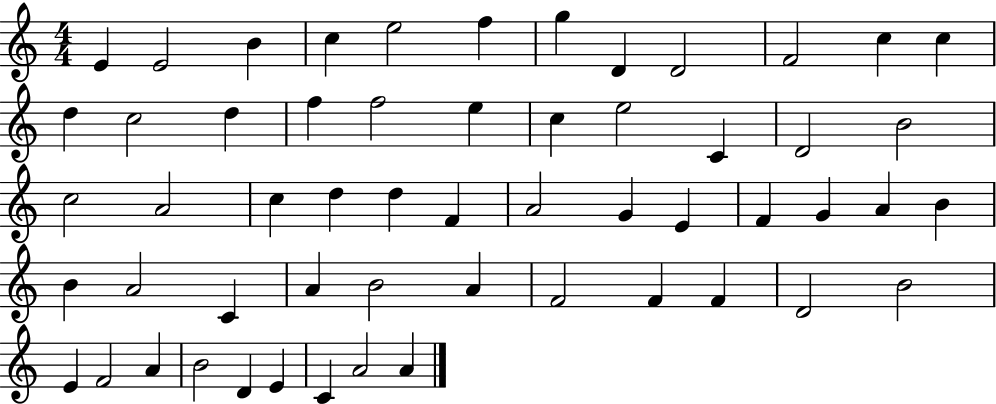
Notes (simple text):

E4/q E4/h B4/q C5/q E5/h F5/q G5/q D4/q D4/h F4/h C5/q C5/q D5/q C5/h D5/q F5/q F5/h E5/q C5/q E5/h C4/q D4/h B4/h C5/h A4/h C5/q D5/q D5/q F4/q A4/h G4/q E4/q F4/q G4/q A4/q B4/q B4/q A4/h C4/q A4/q B4/h A4/q F4/h F4/q F4/q D4/h B4/h E4/q F4/h A4/q B4/h D4/q E4/q C4/q A4/h A4/q